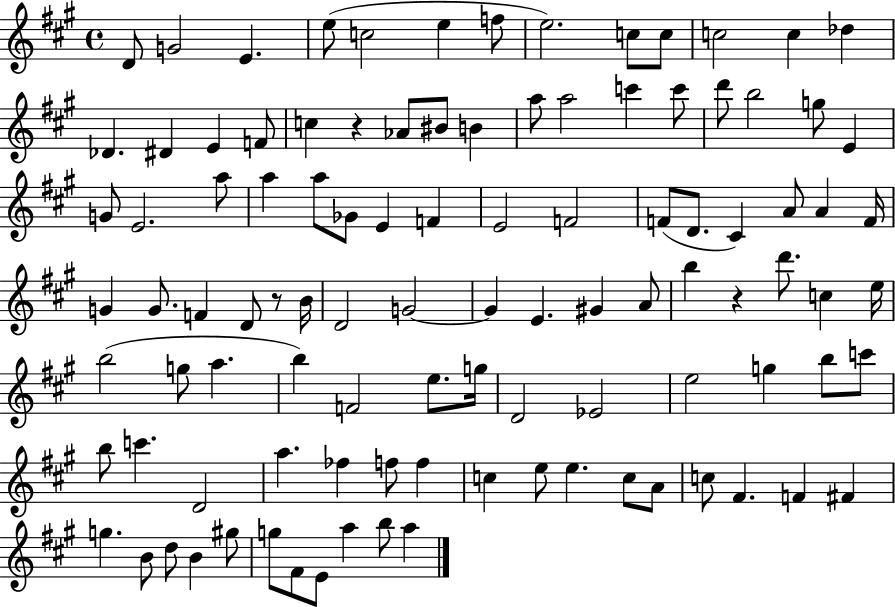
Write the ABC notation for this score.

X:1
T:
M:C
L:1/8
K:A
D =G4 E3 | (e =c4 e2 =f | e6) =c =c | =c4 =c2 _d2 |
_D3 ^D2 E2 =F | =c2 z2 _A ^B =B2 | a a4 =c'2 =c' | d' b4 =g E2 |
=G E6 a | a2 a _G E2 =F2 | E4 =F4 | (=F D3/2 C2) A A2 =F/2 |
=G2 =G3/2 =F2 D z B/2 | D4 =G4- | =G2 E3 ^G2 A | b2 z2 d'3/2 =c2 e/2 |
(b4 =g a3 | b2) =F4 e3/2 =g/2 | D4 _E4 | e4 =g2 b =c' |
b =c'3 D4 | a3 _f2 =f =f2 | =c2 e e3 =c A | =c F3 =F2 ^F2 |
=g3 B d B2 ^g | =g F E a2 b a2 |]